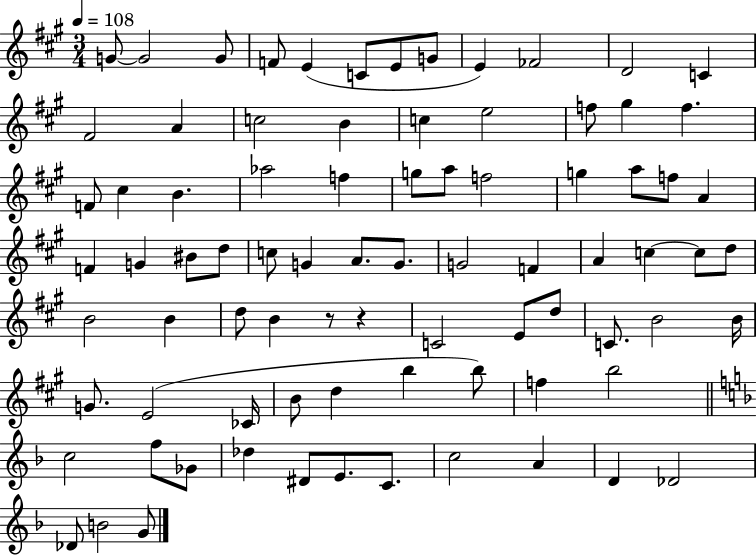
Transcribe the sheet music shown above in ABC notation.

X:1
T:
M:3/4
L:1/8
Q:1/4=108
K:A
=G- =G4 =G | =F (E2 =C E =G | E2) _F4 | D4 =C2 |
F4 A2 | =c4 B2 | =c2 e4 | =f g2 =f3 |
=F c2 B3 | _a4 =f2 | =g a =f4 | =g2 a =f A2 |
=F2 =G2 ^B d | =c =G2 A3/2 =G3/2 | =G4 =F2 | A2 =c2- =c d |
B4 B2 | d B2 z z2 | =C4 E d | =C3/2 B4 B/2 |
=G3/2 (E4 _C/2 | B d2 b2 b) | =f2 b4 ||
K:F
c4 f _G | _d2 ^D E3/2 C3/2 | c4 A2 | D2 _D4 |
_D =B4 G |]